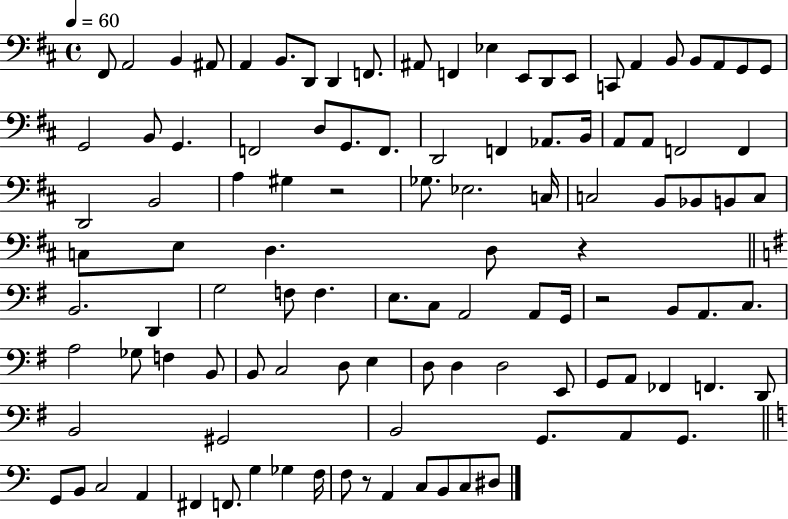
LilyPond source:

{
  \clef bass
  \time 4/4
  \defaultTimeSignature
  \key d \major
  \tempo 4 = 60
  fis,8 a,2 b,4 ais,8 | a,4 b,8. d,8 d,4 f,8. | ais,8 f,4 ees4 e,8 d,8 e,8 | c,8 a,4 b,8 b,8 a,8 g,8 g,8 | \break g,2 b,8 g,4. | f,2 d8 g,8. f,8. | d,2 f,4 aes,8. b,16 | a,8 a,8 f,2 f,4 | \break d,2 b,2 | a4 gis4 r2 | ges8. ees2. c16 | c2 b,8 bes,8 b,8 c8 | \break c8 e8 d4. d8 r4 | \bar "||" \break \key g \major b,2. d,4 | g2 f8 f4. | e8. c8 a,2 a,8 g,16 | r2 b,8 a,8. c8. | \break a2 ges8 f4 b,8 | b,8 c2 d8 e4 | d8 d4 d2 e,8 | g,8 a,8 fes,4 f,4. d,8 | \break b,2 gis,2 | b,2 g,8. a,8 g,8. | \bar "||" \break \key c \major g,8 b,8 c2 a,4 | fis,4 f,8. g4 ges4 f16 | f8 r8 a,4 c8 b,8 c8 dis8 | \bar "|."
}